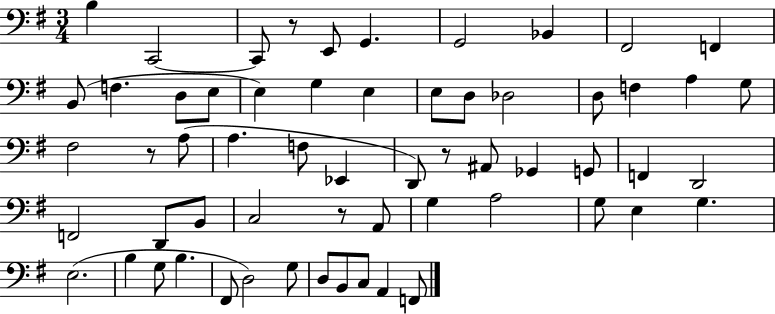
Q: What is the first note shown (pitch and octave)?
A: B3